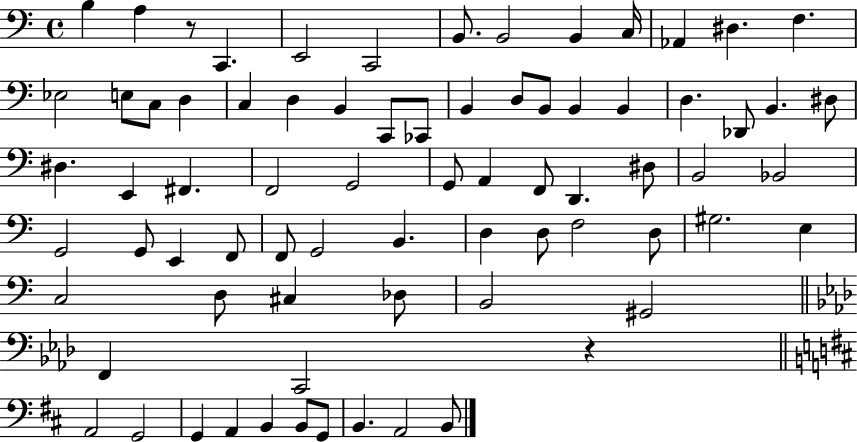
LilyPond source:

{
  \clef bass
  \time 4/4
  \defaultTimeSignature
  \key c \major
  b4 a4 r8 c,4. | e,2 c,2 | b,8. b,2 b,4 c16 | aes,4 dis4. f4. | \break ees2 e8 c8 d4 | c4 d4 b,4 c,8 ces,8 | b,4 d8 b,8 b,4 b,4 | d4. des,8 b,4. dis8 | \break dis4. e,4 fis,4. | f,2 g,2 | g,8 a,4 f,8 d,4. dis8 | b,2 bes,2 | \break g,2 g,8 e,4 f,8 | f,8 g,2 b,4. | d4 d8 f2 d8 | gis2. e4 | \break c2 d8 cis4 des8 | b,2 gis,2 | \bar "||" \break \key aes \major f,4 c,2 r4 | \bar "||" \break \key d \major a,2 g,2 | g,4 a,4 b,4 b,8 g,8 | b,4. a,2 b,8 | \bar "|."
}